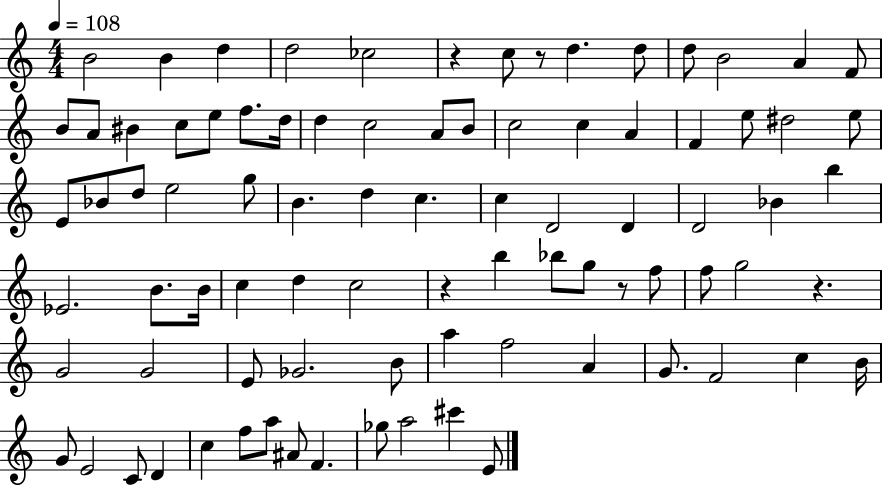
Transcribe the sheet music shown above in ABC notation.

X:1
T:
M:4/4
L:1/8
Q:1/4=108
K:C
B4 B2 d2 | d4 _c4 | z2 c z d3 d | d B4 A2 F |
B A ^B2 c e f3/2 d/2 | d2 c4 A B | c4 c2 A2 | F2 e ^d4 e |
E _B d e4 g | B3 d2 c3 | c2 D4 D2 | D4 _B2 =b2 |
_E6 B3/2 B/2 | c2 d2 c4 | z2 b2 _b g z f | f g4 z3 |
G4 G4 | E _G6 B | a2 f4 A2 | G3/2 F4 c2 B/2 |
G E4 C D2 | c2 f a ^A F3 | _g a4 ^c'2 E |]